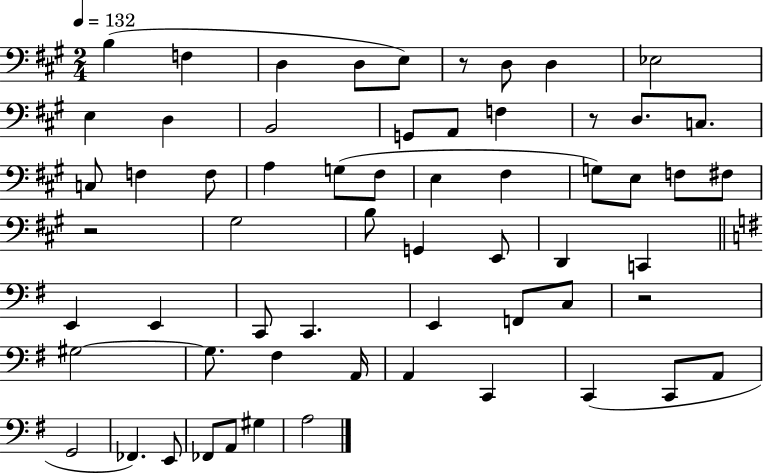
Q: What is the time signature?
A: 2/4